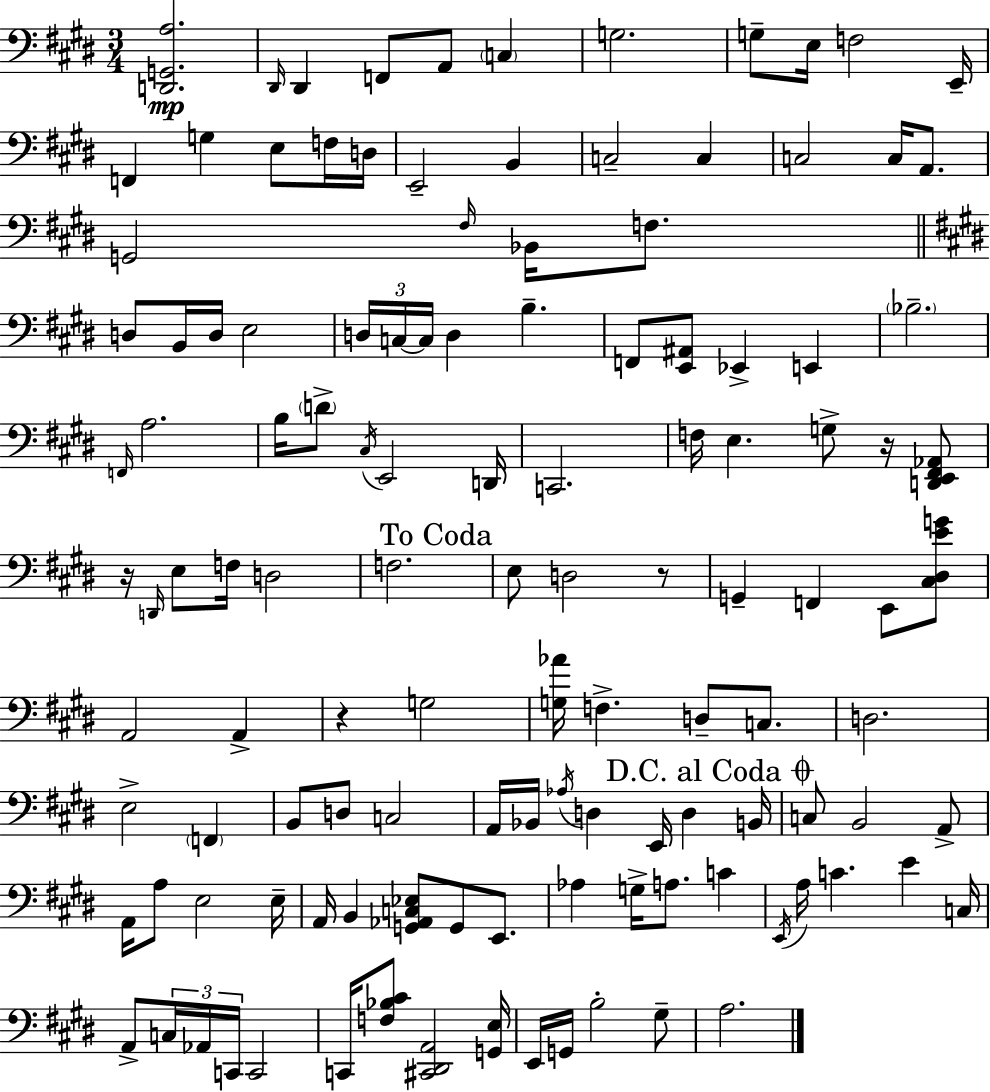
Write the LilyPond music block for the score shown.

{
  \clef bass
  \numericTimeSignature
  \time 3/4
  \key e \major
  <d, g, a>2.\mp | \grace { dis,16 } dis,4 f,8 a,8 \parenthesize c4 | g2. | g8-- e16 f2 e,16-- | \break f,4 g4 e8 f16 d16 | e,2-- b,4 | c2-- c4 | c2 c16 a,8. | \break g,2 \grace { fis16 } bes,16 f8. | \bar "||" \break \key e \major d8 b,16 d16 e2 | \tuplet 3/2 { d16 c16~ c16 } d4 b4.-- | f,8 <e, ais,>8 ees,4-> e,4 | \parenthesize bes2.-- | \break \grace { f,16 } a2. | b16 \parenthesize d'8-> \acciaccatura { cis16 } e,2 d,16 | c,2. | f16 e4. g8-> r16 <d, e, fis, aes,>8 | \break r16 \grace { d,16 } e8 f16 d2 | f2. | \once \override Score.RehearsalMark.break-visibility = #begin-of-line-invisible \once \override Score.RehearsalMark.self-alignment-X = #RIGHT \mark "To Coda" e8 d2 r8 | g,4-- f,4 e,8 <cis dis e' g'>8 | \break a,2 a,4-> | r4 g2 | <g aes'>16 f4.-> d8-- c8. | d2. | \break e2-> \parenthesize f,4 | b,8 d8 c2 | a,16 bes,16 \acciaccatura { aes16 } d4 e,16 d4 b,16 | \once \override Score.RehearsalMark.break-visibility = #begin-of-line-invisible \once \override Score.RehearsalMark.self-alignment-X = #RIGHT \mark "D.C. al Coda" <>^\markup { \musicglyph "scripts.coda" } c8 b,2 a,8-> | \break a,16 a8 e2 e16-- | a,16 b,4 <g, aes, c ees>8 g,8 e,8. | aes4 g16-> a8. c'4 | \acciaccatura { e,16 } a16 c'4. e'4 c16 | \break a,8-> \tuplet 3/2 { c16 aes,16 c,16 } c,2 | c,16 <f bes cis'>8 <cis, dis, a,>2 <g, e>16 | e,16 g,16 b2-. gis8-- | a2. | \break \bar "|."
}